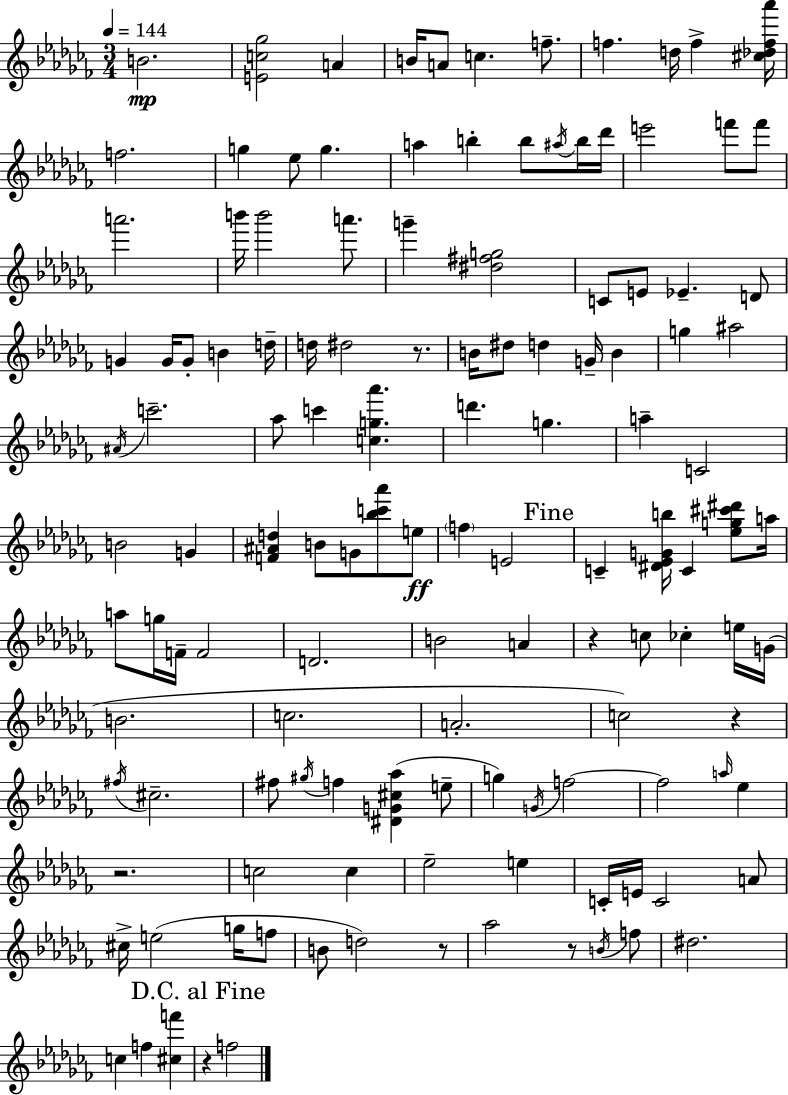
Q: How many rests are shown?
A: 7